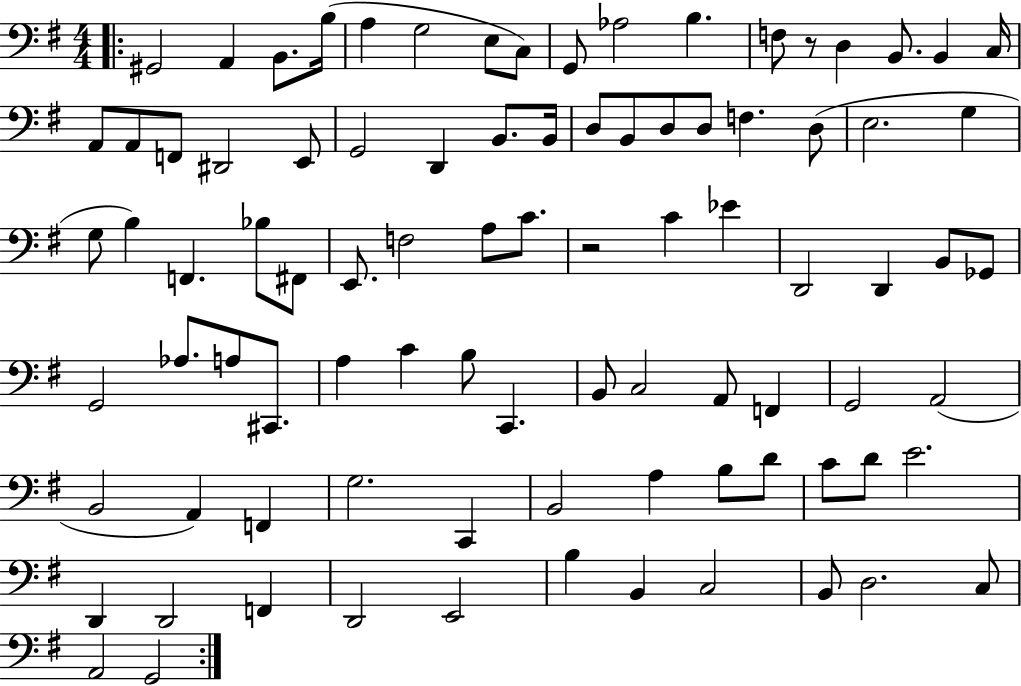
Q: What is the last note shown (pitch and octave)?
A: G2